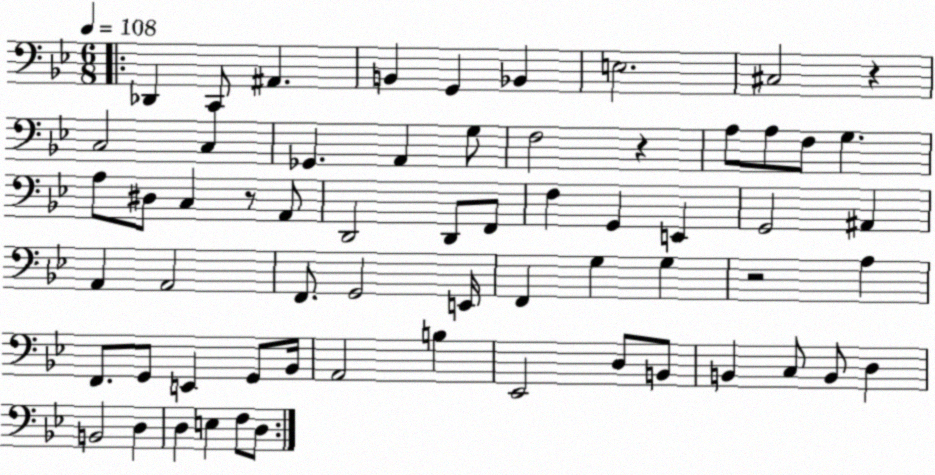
X:1
T:
M:6/8
L:1/8
Q:1/4=108
K:Bb clef=bass
|: _D,,2 C,, ^A,,3 | =B,,2 G,,2 _B,,2 | =E,6 | ^C,4 z2 |
C,4 C,2 | _G,,3 A,,2 =G, | F,4 z2 | A, A, F, G,3 |
A, ^D, C,2 z A,, | D,,4 D,, F,, | F,2 G,,2 =E,,2 | G,,4 ^A,,2 |
A,,2 A,,4 | F,,3/2 G,,4 =E,,/2 | F,,2 G,2 G,2 | z4 A,2 |
F,,3/2 G,, =E,,2 G,, B,,/2 | A,,4 =B,2 | E,,4 D, =B,, | =B,,2 C, =B,, D,2 |
=B,,4 D,2 | D,2 =E,2 F, D, :|